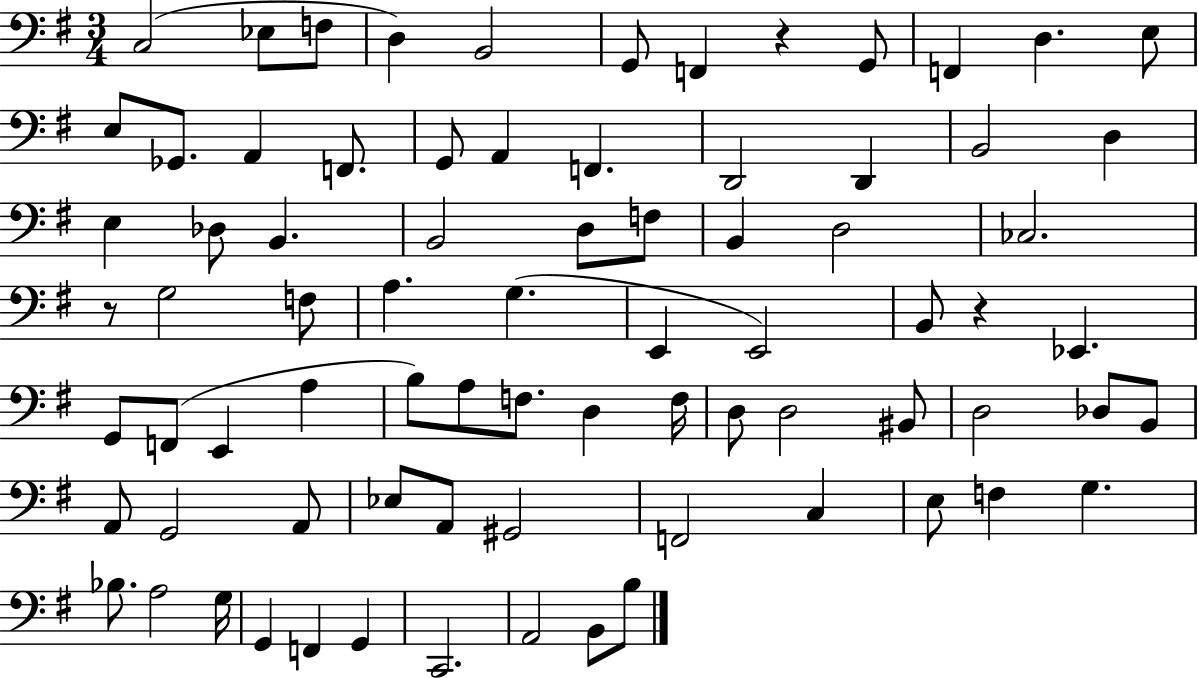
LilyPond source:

{
  \clef bass
  \numericTimeSignature
  \time 3/4
  \key g \major
  c2( ees8 f8 | d4) b,2 | g,8 f,4 r4 g,8 | f,4 d4. e8 | \break e8 ges,8. a,4 f,8. | g,8 a,4 f,4. | d,2 d,4 | b,2 d4 | \break e4 des8 b,4. | b,2 d8 f8 | b,4 d2 | ces2. | \break r8 g2 f8 | a4. g4.( | e,4 e,2) | b,8 r4 ees,4. | \break g,8 f,8( e,4 a4 | b8) a8 f8. d4 f16 | d8 d2 bis,8 | d2 des8 b,8 | \break a,8 g,2 a,8 | ees8 a,8 gis,2 | f,2 c4 | e8 f4 g4. | \break bes8. a2 g16 | g,4 f,4 g,4 | c,2. | a,2 b,8 b8 | \break \bar "|."
}